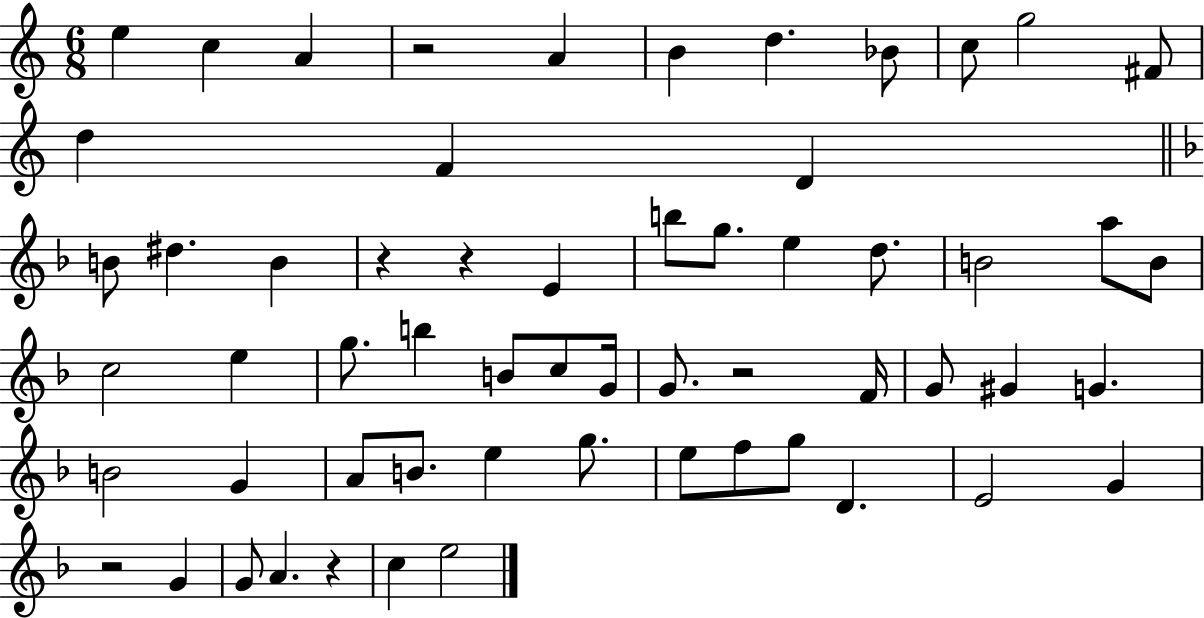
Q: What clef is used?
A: treble